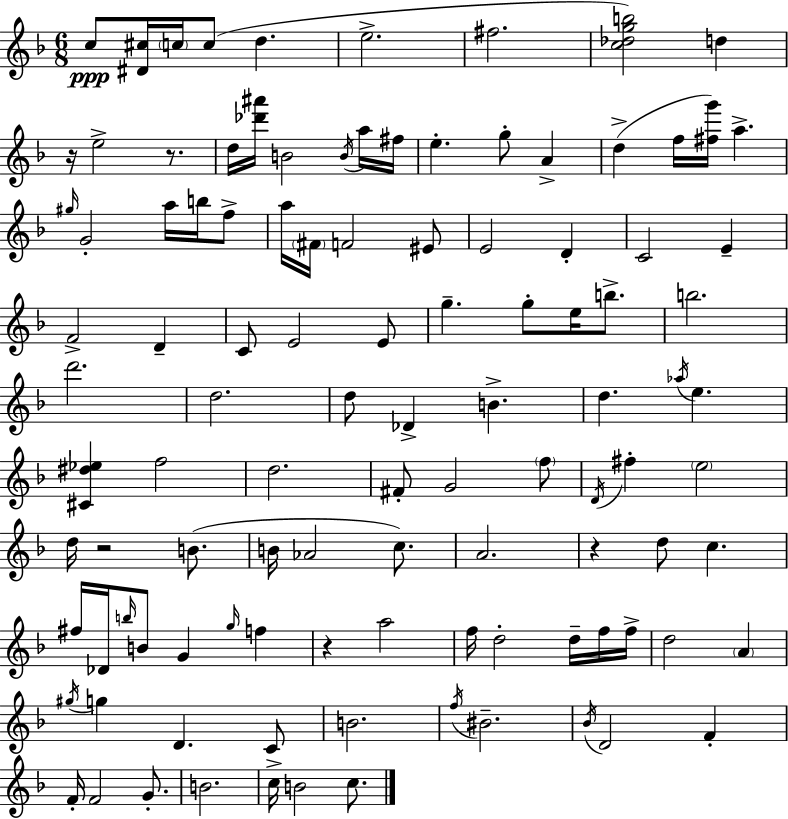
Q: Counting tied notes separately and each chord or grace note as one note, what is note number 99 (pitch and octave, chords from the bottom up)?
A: G4